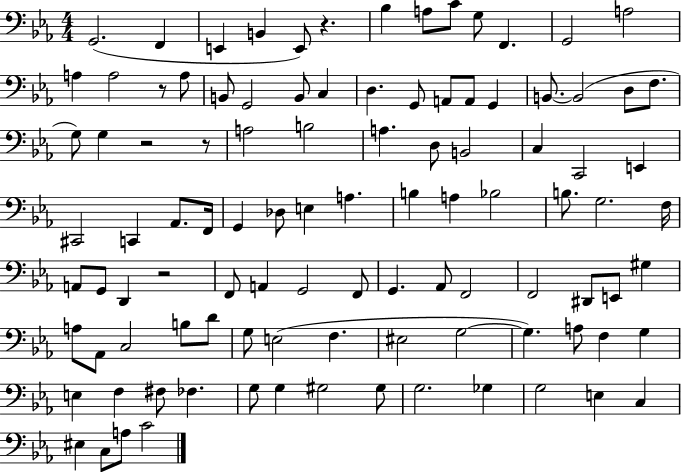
X:1
T:
M:4/4
L:1/8
K:Eb clef=bass
(G,,6 F,,2 | =E,,2 =B,,2 =E,,) z3 | B,2 =A, C G, F,,3 | G,,4 =A,4 |
=A,2 =A,4 z =A, | =B,, G,,4 =B,, C,2 | D,3 G,, =A,, =A,, G,,2 | =B,,3/2- (=B,,4 D, F,3/2 |
G,) G,2 z4 z | =A,4 =B,4 | =A,3 D, =B,,4 | C,2 C,,4 =E,,2 |
^C,,4 =C,,2 A,,3/2 F,,/2 | G,,2 _D, =E,2 =A,3 | =B,2 =A,2 _B,4 | =B,3/2 G,6 F,/2 |
=A,, G,, D,,2 z4 | F,, =A,,2 G,,4 F,, | G,,3 A,, F,,4 | F,,4 ^D,, =E,, ^G,2 |
=A, _A,, C,4 =B, D | G, (=E,4 F,3 | ^E,4 G,4- | G,3) =A, F,2 G,2 |
=E,2 F,2 ^F, _F,3 | G, G,2 ^G,4 ^G, | G,6 _G,2 | G,4 =E,2 C,2 |
^E,2 C, =A, C4 |]